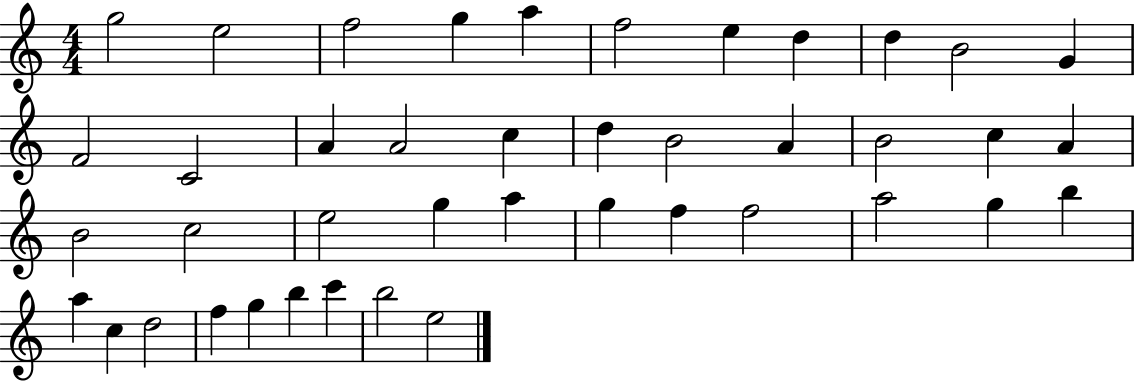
X:1
T:
M:4/4
L:1/8
K:C
g4 e4 | f4 g2 a2 | f4 e2 d2 | d2 B4 G2 |
F4 C4 | A2 A4 c2 | d2 B4 A2 | B4 c2 A2 |
B4 c4 | e4 g2 a2 | g2 f2 f4 | a4 g2 b2 |
a2 c2 d4 | f2 g2 b2 c'2 | b4 e4 |]